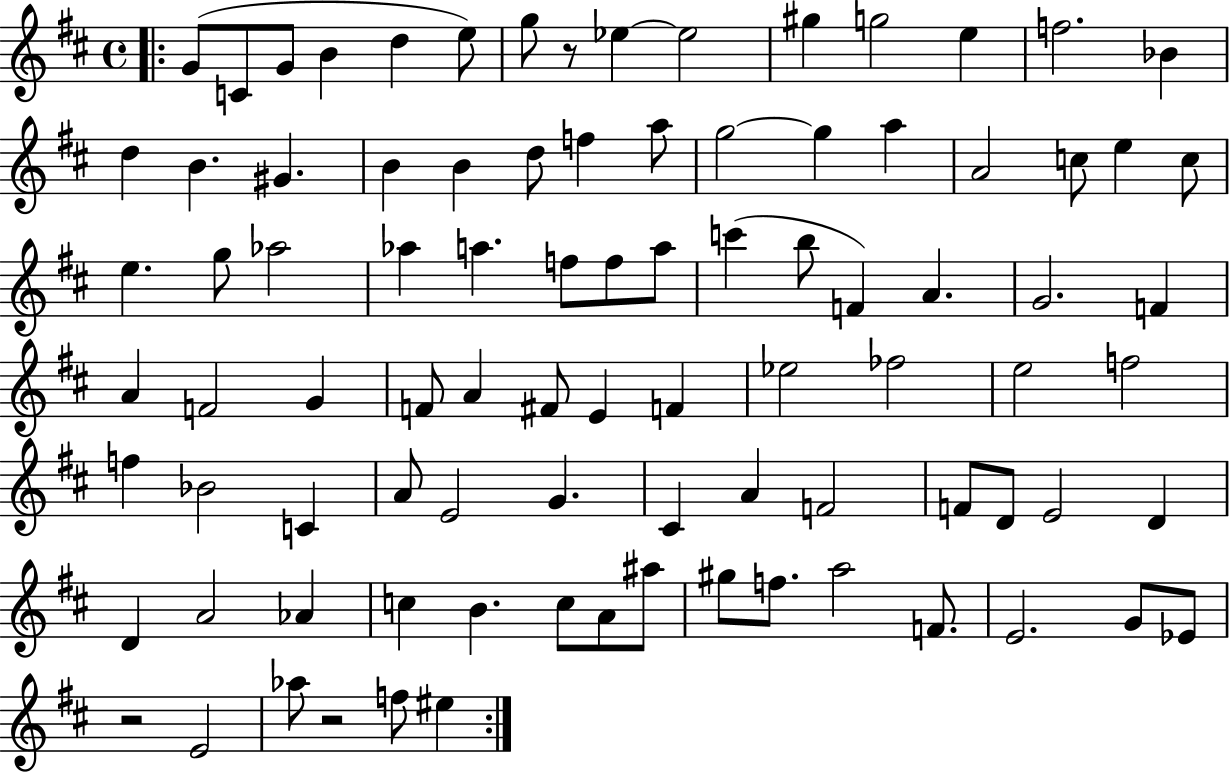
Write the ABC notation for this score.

X:1
T:
M:C
L:1/8
K:D
|: (G =C G B2 d2 e) | g z _e2- _e4 | ^g2 =g4 e2 | =f6 _B2 |
d2 B3 ^G3 | B2 B2 d =f2 a | g4- g2 a2 | A4 =c e2 =c |
e3 g _a4 | _a2 =a3 =f =f =a | (=c'2 b =F2) A3 | G6 =F2 |
A2 =F4 G2 | =F A2 ^F E2 =F2 | _e4 _f4 | e4 =f4 |
=f2 _B4 =C2 | A E4 G3 | C2 A2 =F4 | =F D E4 D2 |
D2 A4 _A2 | =c2 B3 =c A ^a | ^g =f3/2 a4 =F3/2 | E6 G _E |
z4 E4 | _a z4 =f ^e2 :|